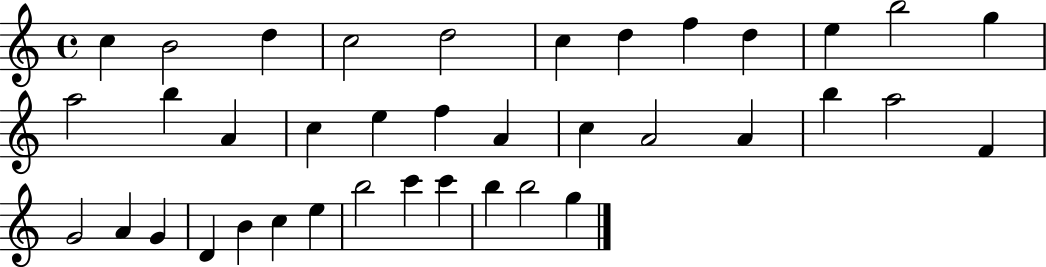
X:1
T:
M:C
L:1/8
K:C
c2 B4 d2 | c4 d4 | c2 d2 f2 d2 | e2 b4 g2 |
a4 b2 A2 | c2 e2 f2 A2 | c2 A4 A2 | b2 a4 F2 |
G4 A2 G2 | D2 B2 c2 e2 | b4 c'2 c'2 | b2 b4 g2 |]